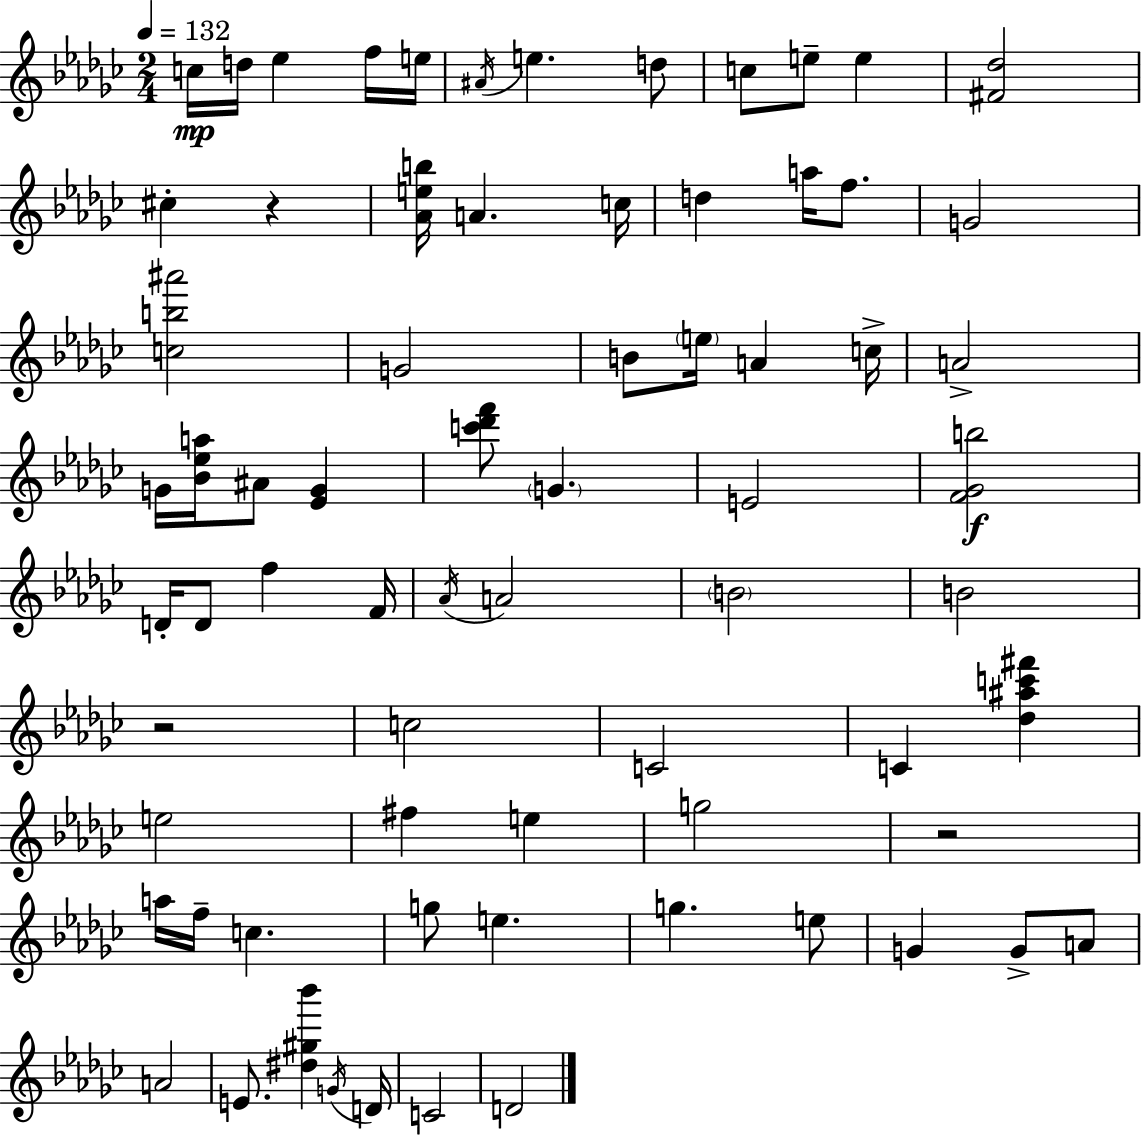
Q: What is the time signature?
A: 2/4